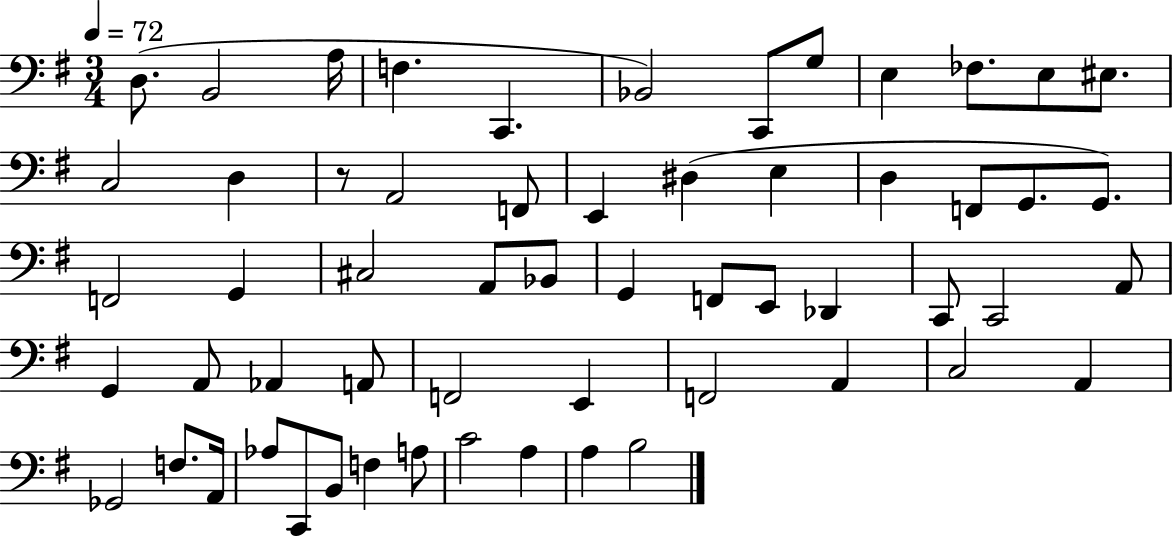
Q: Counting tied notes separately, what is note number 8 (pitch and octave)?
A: G3